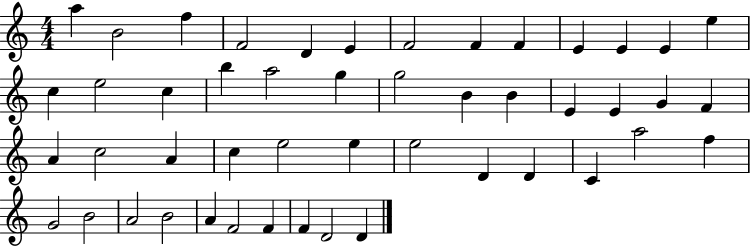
{
  \clef treble
  \numericTimeSignature
  \time 4/4
  \key c \major
  a''4 b'2 f''4 | f'2 d'4 e'4 | f'2 f'4 f'4 | e'4 e'4 e'4 e''4 | \break c''4 e''2 c''4 | b''4 a''2 g''4 | g''2 b'4 b'4 | e'4 e'4 g'4 f'4 | \break a'4 c''2 a'4 | c''4 e''2 e''4 | e''2 d'4 d'4 | c'4 a''2 f''4 | \break g'2 b'2 | a'2 b'2 | a'4 f'2 f'4 | f'4 d'2 d'4 | \break \bar "|."
}